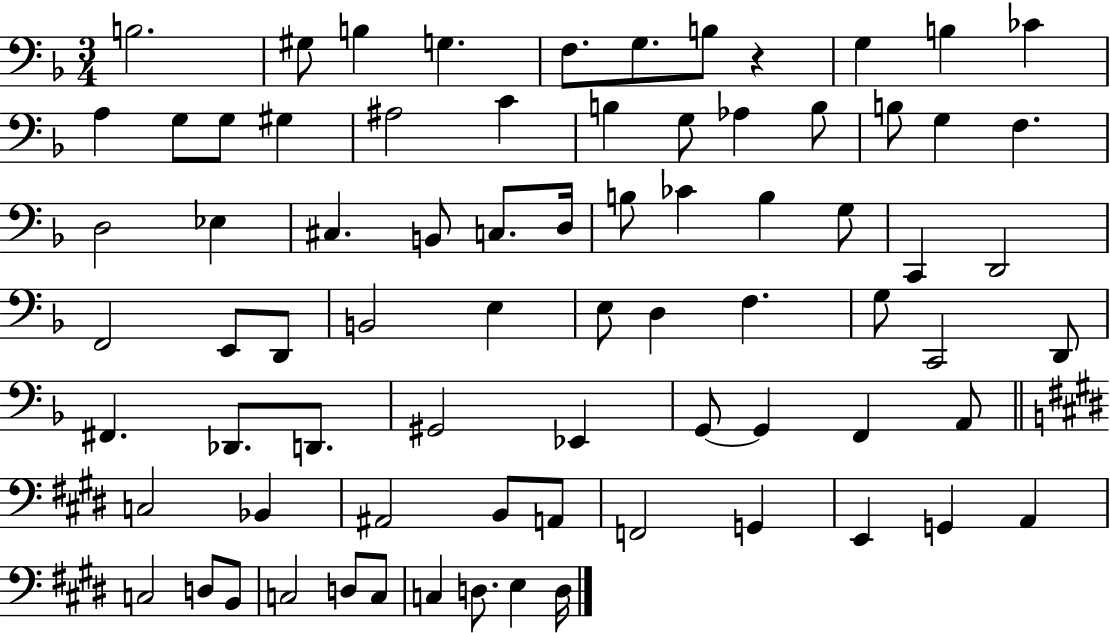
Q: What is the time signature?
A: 3/4